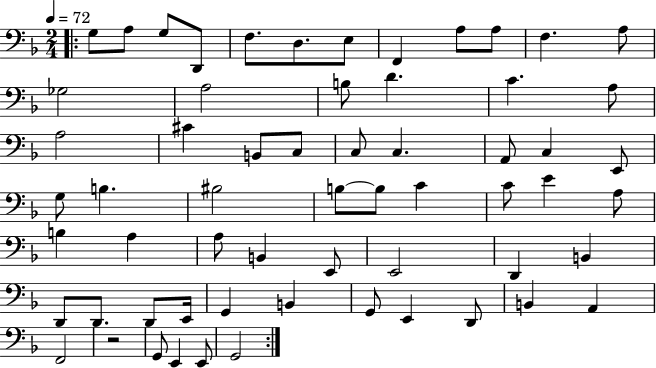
{
  \clef bass
  \numericTimeSignature
  \time 2/4
  \key f \major
  \tempo 4 = 72
  \repeat volta 2 { \bar ".|:" g8 a8 g8 d,8 | f8. d8. e8 | f,4 a8 a8 | f4. a8 | \break ges2 | a2 | b8 d'4. | c'4. a8 | \break a2 | cis'4 b,8 c8 | c8 c4. | a,8 c4 e,8 | \break g8 b4. | bis2 | b8~ b8 c'4 | c'8 e'4 a8 | \break b4 a4 | a8 b,4 e,8 | e,2 | d,4 b,4 | \break d,8 d,8. d,8 e,16 | g,4 b,4 | g,8 e,4 d,8 | b,4 a,4 | \break f,2 | r2 | g,8 e,4 e,8 | g,2 | \break }
}